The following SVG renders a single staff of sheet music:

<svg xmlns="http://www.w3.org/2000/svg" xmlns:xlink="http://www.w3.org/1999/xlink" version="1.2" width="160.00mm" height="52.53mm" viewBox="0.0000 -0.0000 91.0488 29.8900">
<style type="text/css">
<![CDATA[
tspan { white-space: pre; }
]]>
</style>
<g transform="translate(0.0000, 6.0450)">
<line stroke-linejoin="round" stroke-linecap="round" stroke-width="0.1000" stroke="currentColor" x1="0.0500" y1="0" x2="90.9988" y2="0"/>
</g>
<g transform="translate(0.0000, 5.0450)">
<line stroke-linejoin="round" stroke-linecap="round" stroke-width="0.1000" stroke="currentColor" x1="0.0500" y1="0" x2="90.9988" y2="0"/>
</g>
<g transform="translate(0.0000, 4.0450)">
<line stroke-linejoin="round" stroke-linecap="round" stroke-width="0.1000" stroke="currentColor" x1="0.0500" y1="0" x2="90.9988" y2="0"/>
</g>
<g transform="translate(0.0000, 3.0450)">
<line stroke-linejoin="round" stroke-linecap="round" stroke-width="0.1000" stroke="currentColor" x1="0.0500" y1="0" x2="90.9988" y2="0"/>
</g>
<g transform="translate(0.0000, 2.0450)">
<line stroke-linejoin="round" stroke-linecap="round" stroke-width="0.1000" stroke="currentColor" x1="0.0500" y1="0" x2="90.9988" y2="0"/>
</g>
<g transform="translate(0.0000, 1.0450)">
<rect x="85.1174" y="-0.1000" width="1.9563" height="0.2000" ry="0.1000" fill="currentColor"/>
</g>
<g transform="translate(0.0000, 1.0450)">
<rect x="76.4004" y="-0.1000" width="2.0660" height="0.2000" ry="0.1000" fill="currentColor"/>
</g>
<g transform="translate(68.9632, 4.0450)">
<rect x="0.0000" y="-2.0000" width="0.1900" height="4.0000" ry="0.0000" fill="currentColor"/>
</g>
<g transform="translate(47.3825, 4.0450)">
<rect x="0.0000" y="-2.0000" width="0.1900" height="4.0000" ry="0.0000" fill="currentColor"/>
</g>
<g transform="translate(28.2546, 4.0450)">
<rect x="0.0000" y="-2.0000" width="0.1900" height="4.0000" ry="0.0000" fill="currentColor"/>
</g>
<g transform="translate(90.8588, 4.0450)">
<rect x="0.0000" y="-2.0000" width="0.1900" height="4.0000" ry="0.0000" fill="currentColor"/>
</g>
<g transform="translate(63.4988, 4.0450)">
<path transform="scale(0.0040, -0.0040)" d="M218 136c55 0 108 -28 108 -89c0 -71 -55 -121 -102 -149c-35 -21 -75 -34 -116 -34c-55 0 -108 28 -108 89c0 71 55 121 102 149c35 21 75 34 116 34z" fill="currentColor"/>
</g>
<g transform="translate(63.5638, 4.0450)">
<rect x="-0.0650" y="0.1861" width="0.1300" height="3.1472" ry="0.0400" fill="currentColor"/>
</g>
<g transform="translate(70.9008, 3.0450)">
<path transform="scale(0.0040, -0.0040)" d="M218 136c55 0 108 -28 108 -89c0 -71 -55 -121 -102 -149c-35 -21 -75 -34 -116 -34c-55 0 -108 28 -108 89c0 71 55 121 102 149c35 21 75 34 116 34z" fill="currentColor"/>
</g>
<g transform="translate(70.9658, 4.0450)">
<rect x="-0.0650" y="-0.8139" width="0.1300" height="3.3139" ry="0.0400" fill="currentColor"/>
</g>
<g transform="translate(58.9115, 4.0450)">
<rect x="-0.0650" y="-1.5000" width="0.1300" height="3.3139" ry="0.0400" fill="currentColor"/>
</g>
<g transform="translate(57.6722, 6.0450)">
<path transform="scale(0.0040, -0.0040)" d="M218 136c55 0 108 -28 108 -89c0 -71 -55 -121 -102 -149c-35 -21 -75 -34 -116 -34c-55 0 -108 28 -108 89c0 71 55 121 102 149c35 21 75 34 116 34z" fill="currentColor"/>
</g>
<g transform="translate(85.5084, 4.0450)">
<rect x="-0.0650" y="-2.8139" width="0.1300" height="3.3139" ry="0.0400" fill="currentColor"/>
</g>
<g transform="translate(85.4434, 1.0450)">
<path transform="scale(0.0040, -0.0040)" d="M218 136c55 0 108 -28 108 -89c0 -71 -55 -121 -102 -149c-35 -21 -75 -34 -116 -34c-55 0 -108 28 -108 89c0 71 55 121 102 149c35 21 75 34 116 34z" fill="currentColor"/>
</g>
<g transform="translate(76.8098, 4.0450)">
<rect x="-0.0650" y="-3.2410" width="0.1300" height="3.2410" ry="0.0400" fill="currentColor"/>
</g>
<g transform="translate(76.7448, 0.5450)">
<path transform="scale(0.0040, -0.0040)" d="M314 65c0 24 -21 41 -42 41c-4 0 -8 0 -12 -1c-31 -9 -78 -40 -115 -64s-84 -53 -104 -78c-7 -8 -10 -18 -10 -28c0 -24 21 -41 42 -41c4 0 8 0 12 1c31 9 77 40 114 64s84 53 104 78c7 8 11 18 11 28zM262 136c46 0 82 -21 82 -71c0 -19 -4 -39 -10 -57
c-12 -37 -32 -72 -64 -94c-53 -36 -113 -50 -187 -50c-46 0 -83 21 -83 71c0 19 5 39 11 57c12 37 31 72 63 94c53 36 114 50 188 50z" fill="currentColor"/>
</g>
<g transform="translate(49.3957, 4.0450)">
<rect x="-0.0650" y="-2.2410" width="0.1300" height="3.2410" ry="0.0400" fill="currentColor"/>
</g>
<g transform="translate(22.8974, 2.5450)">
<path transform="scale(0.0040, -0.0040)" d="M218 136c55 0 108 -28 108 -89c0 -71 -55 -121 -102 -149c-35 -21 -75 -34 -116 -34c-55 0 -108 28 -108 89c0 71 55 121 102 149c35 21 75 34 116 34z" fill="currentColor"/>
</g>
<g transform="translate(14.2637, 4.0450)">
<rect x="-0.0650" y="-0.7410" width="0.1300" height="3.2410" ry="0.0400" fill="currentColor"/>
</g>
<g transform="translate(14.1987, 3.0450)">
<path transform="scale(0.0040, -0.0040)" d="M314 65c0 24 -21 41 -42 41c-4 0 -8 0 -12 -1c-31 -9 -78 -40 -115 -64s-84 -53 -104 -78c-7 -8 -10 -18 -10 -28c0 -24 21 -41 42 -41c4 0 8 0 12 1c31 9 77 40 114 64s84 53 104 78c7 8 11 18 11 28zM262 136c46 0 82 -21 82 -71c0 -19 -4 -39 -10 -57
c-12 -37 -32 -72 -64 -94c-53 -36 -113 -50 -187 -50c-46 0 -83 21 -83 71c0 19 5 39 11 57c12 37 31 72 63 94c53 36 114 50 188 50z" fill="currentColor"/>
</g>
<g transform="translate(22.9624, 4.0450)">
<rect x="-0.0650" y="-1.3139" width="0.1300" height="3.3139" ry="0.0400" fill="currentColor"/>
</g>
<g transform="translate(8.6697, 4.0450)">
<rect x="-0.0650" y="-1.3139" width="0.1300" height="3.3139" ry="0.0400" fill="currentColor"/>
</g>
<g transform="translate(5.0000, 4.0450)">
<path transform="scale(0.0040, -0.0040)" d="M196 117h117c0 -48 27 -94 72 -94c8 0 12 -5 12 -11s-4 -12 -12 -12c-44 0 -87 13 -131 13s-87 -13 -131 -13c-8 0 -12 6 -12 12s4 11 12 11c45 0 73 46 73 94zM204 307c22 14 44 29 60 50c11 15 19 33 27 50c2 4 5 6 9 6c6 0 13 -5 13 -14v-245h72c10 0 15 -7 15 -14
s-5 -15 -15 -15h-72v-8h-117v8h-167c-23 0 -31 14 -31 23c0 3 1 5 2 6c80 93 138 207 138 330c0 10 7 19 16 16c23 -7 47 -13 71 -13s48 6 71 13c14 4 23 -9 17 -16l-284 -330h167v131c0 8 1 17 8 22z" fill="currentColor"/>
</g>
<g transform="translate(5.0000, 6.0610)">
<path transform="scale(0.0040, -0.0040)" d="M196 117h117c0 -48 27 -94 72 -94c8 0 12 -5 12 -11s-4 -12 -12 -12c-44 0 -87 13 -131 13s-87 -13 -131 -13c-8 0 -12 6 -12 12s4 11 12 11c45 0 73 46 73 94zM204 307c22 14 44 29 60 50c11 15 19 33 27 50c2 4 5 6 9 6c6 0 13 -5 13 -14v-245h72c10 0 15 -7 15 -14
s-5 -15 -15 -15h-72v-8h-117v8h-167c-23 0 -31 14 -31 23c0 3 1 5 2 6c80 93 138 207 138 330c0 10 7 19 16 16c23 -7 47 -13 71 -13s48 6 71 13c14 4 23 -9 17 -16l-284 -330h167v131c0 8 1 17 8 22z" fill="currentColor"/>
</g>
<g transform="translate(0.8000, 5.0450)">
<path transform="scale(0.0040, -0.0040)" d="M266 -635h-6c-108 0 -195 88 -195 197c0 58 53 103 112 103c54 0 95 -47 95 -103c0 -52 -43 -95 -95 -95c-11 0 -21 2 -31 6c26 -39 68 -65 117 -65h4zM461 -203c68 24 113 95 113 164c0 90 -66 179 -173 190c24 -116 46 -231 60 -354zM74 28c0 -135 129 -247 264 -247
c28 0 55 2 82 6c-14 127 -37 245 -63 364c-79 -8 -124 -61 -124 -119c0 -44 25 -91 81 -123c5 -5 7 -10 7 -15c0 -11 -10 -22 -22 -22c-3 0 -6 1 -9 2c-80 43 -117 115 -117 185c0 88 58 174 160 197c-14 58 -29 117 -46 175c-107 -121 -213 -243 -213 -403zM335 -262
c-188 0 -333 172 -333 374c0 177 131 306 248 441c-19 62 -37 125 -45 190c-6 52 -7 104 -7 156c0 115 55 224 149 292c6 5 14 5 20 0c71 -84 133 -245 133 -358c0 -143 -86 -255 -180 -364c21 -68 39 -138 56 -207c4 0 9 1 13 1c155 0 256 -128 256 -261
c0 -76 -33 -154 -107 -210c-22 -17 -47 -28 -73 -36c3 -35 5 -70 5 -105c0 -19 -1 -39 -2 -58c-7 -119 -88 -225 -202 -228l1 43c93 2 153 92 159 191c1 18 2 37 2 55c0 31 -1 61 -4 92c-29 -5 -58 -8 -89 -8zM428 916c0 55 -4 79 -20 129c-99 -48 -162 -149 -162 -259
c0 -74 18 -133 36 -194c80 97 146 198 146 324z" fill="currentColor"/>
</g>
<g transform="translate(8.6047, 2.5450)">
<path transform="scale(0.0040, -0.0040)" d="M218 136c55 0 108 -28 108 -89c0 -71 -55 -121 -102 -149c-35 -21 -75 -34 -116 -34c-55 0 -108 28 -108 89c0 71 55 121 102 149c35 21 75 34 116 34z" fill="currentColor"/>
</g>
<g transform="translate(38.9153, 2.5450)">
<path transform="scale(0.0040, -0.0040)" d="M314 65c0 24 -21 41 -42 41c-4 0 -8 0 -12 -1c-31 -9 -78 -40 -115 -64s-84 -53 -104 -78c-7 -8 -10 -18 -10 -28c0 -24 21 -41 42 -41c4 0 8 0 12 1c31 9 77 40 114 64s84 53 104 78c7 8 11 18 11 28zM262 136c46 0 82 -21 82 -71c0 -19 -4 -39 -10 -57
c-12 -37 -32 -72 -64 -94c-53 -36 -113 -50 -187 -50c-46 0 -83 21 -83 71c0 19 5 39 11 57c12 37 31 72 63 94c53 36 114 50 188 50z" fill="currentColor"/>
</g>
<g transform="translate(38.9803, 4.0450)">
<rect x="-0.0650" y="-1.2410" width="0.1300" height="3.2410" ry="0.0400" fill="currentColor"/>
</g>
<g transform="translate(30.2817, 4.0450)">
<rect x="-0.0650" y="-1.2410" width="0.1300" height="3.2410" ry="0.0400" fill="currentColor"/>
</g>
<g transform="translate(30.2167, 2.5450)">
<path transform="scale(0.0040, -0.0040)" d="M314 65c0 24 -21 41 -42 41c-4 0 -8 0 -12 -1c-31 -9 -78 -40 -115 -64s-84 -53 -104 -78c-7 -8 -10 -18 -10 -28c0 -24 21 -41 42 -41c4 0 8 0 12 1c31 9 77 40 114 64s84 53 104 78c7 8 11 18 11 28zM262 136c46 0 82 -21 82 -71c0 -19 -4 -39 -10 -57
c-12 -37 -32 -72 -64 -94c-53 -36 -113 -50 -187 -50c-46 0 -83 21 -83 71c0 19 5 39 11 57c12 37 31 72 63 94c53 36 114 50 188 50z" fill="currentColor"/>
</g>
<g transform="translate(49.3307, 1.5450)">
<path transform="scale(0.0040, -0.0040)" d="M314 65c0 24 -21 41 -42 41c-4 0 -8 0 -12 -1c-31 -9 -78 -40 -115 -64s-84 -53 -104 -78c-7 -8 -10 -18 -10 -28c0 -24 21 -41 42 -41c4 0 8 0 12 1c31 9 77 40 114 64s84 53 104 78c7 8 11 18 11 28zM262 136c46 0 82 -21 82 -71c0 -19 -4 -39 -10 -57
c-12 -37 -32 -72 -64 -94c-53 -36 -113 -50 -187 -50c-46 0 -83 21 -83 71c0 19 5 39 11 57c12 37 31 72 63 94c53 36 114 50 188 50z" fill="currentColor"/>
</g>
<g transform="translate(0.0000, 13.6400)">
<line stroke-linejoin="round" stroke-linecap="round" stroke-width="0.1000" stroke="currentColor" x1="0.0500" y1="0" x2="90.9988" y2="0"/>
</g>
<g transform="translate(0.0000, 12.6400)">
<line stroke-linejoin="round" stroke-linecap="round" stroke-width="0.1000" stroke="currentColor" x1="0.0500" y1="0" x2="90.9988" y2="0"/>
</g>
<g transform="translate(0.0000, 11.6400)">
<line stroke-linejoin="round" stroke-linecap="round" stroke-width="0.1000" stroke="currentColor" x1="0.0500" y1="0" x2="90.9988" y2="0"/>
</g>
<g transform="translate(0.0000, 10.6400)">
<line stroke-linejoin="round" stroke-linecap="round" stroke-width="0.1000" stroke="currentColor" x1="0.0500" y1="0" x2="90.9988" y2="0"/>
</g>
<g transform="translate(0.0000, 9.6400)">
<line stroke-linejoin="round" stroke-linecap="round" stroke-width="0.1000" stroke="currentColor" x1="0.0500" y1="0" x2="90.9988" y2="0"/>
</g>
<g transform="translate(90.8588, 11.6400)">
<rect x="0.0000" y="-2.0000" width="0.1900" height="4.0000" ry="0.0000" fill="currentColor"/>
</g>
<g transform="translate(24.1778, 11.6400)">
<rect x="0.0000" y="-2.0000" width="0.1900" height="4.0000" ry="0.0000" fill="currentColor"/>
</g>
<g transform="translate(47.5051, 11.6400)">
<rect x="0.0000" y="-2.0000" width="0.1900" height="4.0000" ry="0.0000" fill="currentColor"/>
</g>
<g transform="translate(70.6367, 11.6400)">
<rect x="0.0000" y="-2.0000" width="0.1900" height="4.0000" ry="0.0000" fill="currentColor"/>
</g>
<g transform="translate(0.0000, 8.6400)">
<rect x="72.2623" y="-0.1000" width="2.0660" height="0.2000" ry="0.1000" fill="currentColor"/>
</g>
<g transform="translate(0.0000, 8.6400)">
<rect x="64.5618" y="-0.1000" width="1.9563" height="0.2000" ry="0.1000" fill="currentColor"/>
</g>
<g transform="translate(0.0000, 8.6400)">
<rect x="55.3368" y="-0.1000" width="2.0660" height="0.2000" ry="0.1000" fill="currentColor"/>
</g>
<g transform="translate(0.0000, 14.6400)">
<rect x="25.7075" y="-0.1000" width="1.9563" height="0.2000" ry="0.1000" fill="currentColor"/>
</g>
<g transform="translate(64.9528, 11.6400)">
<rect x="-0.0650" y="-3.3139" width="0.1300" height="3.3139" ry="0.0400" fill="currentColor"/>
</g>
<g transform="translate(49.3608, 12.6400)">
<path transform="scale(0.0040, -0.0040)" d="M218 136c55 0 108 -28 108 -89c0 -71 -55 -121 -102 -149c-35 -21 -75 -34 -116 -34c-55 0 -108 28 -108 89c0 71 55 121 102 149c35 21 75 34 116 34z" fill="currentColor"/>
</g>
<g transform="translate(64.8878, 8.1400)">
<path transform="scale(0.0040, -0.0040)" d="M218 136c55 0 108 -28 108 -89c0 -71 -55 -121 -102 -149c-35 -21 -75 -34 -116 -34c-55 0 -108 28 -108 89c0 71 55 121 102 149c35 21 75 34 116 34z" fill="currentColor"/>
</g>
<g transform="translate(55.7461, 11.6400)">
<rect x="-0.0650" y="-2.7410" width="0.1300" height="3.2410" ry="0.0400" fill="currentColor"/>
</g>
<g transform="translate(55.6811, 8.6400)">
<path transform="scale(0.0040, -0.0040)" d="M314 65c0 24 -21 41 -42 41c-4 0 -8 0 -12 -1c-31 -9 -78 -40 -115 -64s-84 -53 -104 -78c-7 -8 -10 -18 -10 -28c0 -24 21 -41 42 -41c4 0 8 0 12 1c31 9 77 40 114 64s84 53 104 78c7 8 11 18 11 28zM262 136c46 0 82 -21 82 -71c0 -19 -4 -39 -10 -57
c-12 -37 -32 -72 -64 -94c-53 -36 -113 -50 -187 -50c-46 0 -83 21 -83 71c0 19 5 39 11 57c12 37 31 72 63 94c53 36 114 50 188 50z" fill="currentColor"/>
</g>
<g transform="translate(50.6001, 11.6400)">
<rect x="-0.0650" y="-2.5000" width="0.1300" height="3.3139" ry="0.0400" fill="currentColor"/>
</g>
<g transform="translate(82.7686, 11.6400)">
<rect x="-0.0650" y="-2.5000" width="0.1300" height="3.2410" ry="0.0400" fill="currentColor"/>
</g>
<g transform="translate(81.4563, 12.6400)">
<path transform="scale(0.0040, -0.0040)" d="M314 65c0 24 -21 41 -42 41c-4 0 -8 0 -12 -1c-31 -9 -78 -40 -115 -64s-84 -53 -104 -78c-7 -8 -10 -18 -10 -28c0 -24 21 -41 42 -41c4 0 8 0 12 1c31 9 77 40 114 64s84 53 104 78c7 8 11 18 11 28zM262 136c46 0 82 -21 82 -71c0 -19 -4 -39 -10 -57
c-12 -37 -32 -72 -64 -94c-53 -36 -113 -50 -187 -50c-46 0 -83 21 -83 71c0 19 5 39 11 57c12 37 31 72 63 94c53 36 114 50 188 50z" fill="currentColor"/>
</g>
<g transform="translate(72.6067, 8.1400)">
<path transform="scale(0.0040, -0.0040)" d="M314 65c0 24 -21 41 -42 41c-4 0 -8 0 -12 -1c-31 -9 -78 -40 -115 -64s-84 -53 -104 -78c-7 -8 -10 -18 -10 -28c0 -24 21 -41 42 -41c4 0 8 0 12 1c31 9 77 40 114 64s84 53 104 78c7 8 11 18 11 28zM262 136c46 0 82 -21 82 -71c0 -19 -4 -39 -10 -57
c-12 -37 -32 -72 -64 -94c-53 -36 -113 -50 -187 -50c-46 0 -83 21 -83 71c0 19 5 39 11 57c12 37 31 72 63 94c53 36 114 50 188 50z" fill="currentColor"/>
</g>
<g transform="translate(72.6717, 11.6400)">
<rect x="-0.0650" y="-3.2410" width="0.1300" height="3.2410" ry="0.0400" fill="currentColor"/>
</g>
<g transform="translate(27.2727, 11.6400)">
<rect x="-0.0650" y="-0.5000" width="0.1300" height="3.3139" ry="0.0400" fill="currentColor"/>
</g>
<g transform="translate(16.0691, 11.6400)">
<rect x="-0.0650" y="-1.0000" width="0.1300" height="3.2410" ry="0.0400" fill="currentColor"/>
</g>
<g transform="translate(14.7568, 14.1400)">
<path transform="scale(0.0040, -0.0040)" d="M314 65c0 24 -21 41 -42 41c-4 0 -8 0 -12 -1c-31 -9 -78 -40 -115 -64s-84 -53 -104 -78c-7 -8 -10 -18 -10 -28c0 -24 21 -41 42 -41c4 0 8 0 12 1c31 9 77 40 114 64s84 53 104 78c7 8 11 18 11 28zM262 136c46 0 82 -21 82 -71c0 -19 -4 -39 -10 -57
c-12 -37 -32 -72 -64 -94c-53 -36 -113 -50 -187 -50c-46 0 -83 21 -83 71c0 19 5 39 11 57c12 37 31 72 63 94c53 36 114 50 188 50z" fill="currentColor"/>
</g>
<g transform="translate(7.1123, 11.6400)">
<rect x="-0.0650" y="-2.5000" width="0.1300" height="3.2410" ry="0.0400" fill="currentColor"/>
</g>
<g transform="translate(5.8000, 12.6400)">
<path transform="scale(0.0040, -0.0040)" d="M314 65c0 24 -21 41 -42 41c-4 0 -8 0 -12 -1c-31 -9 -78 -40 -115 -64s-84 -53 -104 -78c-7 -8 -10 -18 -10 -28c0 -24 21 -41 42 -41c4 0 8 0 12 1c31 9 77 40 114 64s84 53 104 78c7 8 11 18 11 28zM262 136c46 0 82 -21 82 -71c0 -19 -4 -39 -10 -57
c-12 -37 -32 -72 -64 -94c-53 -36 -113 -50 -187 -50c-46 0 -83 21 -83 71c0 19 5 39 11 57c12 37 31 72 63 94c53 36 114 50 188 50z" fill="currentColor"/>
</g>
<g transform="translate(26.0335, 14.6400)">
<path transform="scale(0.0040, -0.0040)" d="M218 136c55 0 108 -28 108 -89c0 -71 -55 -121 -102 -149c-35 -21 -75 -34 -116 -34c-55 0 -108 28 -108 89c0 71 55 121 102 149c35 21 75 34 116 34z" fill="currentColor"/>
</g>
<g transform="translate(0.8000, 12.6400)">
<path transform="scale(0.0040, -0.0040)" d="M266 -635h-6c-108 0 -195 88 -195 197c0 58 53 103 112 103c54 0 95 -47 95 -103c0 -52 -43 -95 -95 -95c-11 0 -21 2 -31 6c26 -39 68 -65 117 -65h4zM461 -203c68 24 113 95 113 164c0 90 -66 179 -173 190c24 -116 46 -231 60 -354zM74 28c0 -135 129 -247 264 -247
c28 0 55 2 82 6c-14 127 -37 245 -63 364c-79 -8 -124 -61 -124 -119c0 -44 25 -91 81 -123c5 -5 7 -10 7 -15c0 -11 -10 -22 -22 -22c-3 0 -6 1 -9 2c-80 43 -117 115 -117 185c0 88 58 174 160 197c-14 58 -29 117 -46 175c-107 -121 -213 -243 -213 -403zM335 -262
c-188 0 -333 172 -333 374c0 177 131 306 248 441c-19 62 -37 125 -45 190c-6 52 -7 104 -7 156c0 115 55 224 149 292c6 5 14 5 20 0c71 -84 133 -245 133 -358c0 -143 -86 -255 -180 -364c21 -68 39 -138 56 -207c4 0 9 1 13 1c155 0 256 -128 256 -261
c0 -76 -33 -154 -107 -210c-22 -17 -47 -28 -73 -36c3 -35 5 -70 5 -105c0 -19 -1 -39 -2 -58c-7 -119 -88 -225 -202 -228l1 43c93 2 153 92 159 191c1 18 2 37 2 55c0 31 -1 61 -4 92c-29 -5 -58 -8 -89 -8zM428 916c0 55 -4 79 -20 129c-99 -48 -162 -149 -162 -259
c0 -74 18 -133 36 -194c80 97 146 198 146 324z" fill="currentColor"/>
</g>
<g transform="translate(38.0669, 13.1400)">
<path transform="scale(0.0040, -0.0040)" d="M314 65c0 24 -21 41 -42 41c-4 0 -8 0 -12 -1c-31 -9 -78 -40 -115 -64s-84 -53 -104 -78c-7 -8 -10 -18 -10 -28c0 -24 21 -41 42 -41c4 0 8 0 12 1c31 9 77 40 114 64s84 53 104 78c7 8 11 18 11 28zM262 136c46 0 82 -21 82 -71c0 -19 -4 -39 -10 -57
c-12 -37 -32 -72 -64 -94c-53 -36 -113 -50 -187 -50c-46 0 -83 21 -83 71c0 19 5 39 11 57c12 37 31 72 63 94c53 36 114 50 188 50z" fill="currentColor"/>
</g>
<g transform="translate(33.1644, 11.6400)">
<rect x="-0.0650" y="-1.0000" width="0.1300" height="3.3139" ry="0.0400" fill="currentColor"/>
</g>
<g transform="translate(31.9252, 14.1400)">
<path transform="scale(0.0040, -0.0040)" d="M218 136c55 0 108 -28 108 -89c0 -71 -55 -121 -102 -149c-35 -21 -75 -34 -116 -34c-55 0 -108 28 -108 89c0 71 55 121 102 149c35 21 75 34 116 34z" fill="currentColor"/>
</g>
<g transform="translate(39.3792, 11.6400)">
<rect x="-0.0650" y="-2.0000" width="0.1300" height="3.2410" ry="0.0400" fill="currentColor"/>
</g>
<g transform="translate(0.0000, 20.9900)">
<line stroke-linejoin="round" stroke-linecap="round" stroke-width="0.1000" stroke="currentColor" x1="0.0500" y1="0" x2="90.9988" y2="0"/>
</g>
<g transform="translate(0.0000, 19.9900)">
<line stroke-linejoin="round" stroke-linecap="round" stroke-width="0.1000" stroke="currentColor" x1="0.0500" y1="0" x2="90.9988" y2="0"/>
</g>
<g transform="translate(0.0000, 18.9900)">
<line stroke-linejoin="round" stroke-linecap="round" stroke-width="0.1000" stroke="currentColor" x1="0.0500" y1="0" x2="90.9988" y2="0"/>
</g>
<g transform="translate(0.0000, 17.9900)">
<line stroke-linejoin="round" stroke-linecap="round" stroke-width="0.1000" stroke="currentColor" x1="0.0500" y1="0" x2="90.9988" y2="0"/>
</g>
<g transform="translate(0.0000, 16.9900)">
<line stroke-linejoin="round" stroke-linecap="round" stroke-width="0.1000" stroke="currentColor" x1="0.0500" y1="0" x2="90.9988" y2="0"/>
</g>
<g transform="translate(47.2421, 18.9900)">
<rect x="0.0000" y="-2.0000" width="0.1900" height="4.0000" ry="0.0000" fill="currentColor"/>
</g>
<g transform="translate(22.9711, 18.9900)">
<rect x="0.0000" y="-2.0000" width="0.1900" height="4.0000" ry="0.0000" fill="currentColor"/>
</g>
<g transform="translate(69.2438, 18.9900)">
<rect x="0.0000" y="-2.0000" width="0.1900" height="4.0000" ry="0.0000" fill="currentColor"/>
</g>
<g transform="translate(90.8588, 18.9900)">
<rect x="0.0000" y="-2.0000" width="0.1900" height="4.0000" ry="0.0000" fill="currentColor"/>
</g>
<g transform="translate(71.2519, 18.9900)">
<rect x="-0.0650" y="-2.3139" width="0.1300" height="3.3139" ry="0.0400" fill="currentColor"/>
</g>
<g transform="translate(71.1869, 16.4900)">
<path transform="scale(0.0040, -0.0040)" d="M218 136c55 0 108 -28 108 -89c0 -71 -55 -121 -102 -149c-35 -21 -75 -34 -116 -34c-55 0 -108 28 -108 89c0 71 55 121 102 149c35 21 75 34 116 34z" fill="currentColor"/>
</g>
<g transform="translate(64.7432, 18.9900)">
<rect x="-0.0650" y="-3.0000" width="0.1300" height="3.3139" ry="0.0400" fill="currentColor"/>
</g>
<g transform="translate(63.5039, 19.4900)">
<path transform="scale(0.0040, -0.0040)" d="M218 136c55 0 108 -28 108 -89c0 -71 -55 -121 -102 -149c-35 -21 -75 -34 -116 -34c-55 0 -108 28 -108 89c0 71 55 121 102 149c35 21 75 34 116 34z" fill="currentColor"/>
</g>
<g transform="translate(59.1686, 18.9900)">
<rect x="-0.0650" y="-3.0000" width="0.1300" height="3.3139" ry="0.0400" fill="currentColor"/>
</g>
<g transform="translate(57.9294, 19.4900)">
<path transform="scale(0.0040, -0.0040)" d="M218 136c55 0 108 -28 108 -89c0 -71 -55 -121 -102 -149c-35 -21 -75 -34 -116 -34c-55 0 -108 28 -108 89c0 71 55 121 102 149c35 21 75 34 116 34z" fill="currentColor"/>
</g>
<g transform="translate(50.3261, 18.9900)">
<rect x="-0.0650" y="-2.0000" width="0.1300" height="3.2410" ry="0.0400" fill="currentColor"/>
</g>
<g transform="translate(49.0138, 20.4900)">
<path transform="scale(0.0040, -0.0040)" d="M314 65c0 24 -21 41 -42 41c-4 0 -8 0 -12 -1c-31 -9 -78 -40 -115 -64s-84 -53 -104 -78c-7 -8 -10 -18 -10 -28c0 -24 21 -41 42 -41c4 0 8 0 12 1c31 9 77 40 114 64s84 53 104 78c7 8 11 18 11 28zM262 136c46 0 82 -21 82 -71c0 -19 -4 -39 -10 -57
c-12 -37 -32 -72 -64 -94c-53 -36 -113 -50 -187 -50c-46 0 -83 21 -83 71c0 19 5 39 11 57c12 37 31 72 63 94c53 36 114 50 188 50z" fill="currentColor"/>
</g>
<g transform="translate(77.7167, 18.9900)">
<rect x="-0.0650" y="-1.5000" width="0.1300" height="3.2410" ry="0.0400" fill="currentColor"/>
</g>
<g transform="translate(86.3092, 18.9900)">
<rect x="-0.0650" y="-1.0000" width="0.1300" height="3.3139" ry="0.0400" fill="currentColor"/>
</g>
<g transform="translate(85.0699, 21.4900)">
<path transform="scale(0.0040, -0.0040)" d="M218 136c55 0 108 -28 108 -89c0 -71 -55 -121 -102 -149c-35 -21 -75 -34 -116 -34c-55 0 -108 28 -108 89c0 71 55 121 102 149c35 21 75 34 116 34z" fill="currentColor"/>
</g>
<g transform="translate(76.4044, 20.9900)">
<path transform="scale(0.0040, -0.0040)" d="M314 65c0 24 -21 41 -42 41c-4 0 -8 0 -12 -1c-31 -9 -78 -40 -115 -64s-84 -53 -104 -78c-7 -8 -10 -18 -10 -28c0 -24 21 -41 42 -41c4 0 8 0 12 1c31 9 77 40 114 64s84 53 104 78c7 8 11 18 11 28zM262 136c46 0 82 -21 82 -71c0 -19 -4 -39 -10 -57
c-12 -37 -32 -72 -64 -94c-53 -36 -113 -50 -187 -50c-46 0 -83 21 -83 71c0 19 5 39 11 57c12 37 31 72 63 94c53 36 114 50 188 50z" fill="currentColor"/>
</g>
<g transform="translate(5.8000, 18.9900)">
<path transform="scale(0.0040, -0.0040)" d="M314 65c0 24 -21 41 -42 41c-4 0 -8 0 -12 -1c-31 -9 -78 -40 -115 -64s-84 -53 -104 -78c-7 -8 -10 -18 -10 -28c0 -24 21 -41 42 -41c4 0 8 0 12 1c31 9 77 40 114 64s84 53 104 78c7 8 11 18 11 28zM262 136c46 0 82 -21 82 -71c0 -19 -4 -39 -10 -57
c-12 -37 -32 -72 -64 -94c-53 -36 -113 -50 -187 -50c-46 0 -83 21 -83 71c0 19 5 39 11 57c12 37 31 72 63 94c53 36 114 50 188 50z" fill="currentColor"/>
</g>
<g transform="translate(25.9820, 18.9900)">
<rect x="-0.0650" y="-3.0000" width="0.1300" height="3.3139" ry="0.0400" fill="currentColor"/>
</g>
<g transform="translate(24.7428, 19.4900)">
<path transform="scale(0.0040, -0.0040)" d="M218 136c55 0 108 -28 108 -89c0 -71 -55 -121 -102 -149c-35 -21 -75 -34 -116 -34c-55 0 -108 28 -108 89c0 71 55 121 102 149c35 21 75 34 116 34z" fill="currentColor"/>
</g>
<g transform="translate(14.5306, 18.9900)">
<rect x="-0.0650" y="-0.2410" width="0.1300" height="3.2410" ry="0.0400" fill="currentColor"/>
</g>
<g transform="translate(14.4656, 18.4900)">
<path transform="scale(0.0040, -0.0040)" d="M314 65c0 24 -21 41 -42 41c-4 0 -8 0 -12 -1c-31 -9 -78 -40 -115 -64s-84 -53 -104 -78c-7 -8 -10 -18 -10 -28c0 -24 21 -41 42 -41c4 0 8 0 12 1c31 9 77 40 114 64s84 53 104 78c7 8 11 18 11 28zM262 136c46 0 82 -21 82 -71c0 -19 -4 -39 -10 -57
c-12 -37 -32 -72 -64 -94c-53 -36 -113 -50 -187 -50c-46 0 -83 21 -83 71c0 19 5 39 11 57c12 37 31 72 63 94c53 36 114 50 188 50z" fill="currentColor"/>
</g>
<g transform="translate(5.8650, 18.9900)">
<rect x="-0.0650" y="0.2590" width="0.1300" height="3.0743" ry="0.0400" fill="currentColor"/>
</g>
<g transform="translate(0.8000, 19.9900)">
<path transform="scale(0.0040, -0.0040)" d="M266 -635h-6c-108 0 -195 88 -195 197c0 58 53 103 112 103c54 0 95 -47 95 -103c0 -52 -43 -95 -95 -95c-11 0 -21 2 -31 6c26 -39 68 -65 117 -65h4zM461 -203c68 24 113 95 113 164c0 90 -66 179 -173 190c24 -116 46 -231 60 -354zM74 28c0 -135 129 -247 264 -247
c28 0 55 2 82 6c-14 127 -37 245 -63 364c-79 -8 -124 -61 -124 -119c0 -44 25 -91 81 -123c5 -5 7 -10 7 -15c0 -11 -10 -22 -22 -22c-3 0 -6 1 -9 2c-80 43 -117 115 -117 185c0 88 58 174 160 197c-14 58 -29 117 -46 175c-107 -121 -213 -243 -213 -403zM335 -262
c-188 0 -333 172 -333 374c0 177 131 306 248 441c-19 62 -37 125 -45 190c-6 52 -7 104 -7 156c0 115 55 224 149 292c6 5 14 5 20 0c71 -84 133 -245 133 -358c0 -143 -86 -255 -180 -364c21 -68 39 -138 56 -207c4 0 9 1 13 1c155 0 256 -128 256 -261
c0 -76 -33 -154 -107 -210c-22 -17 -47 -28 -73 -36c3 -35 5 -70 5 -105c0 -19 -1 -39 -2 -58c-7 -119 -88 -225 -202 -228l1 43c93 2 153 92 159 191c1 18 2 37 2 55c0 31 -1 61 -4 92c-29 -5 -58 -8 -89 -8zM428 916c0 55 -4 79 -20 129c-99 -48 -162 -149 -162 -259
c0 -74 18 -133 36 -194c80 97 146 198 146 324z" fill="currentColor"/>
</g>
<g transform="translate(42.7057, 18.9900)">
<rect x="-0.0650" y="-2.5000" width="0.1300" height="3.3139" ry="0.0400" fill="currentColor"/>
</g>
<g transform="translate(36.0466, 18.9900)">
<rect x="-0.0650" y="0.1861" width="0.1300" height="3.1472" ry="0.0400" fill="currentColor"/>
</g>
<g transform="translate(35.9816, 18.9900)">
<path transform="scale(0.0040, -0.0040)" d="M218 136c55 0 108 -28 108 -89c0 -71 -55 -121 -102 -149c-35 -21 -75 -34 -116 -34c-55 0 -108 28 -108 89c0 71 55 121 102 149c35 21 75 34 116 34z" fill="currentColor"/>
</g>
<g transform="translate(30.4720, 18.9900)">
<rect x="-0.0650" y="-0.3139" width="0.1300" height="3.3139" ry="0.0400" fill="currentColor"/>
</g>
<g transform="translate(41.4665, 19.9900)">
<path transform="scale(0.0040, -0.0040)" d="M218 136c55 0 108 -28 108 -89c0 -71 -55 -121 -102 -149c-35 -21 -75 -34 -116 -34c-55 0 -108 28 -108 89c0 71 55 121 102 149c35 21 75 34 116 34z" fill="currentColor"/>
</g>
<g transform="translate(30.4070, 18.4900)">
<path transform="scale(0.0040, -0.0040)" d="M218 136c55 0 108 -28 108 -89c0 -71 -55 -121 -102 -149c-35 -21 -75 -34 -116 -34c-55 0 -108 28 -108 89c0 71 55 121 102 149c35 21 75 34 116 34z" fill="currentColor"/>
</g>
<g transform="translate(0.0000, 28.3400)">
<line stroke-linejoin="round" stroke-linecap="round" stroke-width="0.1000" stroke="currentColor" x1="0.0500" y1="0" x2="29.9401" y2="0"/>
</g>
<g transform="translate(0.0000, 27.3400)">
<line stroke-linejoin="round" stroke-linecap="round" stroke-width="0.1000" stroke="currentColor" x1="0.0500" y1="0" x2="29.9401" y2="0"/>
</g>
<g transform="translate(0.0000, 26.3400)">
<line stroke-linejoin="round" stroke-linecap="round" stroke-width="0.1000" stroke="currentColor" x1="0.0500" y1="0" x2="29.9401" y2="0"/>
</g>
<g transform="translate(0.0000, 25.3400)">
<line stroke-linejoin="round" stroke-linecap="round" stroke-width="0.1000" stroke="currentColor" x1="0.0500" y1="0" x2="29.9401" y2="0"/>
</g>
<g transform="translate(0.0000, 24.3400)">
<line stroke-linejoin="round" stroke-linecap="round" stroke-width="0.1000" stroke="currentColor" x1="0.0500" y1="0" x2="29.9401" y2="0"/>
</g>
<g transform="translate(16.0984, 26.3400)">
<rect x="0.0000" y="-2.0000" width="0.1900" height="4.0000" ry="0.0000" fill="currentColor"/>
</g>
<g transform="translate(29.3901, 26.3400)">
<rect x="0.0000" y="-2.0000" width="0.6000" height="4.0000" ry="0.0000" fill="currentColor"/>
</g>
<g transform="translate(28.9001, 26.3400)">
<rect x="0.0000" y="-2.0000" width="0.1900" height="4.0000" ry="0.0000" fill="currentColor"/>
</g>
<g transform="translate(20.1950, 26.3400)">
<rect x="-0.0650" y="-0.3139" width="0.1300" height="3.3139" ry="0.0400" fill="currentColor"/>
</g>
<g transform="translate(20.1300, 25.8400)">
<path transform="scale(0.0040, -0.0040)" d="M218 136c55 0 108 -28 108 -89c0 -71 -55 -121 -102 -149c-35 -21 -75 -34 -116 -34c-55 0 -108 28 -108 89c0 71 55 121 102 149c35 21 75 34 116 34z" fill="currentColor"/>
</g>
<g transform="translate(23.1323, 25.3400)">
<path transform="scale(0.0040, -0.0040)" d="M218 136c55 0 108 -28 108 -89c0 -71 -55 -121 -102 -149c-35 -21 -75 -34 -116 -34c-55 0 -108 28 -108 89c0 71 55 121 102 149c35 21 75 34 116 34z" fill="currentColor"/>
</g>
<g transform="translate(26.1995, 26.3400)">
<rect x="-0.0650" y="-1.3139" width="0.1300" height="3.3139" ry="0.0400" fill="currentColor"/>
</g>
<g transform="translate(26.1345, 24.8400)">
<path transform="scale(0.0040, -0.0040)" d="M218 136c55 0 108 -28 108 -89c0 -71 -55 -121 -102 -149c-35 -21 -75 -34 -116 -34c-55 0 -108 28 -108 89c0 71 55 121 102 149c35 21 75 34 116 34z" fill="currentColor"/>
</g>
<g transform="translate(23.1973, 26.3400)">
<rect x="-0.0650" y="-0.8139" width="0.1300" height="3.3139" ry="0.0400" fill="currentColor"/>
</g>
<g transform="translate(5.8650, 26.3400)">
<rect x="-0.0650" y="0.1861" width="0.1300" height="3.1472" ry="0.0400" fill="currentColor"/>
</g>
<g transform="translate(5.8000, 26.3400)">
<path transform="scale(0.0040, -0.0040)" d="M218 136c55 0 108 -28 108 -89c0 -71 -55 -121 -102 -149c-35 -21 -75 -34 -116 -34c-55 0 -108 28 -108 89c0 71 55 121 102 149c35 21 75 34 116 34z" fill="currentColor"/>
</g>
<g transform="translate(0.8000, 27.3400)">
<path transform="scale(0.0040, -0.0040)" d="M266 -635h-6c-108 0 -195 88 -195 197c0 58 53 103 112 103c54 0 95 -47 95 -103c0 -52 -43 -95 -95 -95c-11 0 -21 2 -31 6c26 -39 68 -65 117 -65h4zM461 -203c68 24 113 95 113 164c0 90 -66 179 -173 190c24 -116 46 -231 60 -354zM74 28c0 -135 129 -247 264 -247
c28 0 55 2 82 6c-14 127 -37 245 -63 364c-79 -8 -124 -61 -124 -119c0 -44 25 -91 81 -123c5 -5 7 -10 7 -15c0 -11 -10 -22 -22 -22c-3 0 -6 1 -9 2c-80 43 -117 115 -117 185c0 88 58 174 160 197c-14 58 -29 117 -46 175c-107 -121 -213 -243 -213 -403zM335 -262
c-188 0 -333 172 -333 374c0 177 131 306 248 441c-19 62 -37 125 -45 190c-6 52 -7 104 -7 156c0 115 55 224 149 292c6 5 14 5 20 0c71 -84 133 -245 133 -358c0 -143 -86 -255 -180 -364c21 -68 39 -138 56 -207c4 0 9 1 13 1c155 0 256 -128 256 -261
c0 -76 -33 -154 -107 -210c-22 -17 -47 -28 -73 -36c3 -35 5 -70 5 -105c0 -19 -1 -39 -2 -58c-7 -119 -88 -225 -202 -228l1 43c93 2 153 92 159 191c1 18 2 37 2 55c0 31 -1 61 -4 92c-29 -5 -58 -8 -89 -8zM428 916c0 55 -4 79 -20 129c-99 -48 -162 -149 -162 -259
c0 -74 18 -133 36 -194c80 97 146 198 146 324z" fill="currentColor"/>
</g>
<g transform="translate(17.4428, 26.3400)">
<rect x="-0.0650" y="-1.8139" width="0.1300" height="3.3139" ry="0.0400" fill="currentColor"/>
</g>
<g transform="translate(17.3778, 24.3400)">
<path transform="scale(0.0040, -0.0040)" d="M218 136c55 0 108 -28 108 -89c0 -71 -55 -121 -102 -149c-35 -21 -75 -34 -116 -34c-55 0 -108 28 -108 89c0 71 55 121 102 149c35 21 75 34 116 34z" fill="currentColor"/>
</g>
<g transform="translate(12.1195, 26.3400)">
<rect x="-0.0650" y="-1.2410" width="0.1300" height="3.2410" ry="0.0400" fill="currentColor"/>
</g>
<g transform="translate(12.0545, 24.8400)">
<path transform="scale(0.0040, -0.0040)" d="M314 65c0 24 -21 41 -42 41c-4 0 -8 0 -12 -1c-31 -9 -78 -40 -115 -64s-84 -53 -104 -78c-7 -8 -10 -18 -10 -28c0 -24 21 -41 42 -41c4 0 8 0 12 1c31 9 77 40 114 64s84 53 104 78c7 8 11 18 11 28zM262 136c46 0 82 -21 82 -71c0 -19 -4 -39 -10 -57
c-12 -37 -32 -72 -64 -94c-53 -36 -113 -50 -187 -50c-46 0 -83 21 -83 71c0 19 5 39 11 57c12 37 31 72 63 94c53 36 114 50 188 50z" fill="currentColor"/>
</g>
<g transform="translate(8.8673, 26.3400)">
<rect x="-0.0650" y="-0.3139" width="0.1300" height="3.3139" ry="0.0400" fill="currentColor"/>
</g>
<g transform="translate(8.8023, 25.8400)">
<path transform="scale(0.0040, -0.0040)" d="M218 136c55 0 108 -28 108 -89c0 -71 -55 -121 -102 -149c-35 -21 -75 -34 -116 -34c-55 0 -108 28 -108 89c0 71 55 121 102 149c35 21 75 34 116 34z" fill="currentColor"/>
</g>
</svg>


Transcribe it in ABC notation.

X:1
T:
M:4/4
L:1/8
K:C
e2 d4 e2 | e4 e4 | g4 E2 B2 | d2 b4 a2 |
G4 D4 | C2 D2 F4 | G2 a4 b2 | b4 G4 |
B4 c4 | A2 c2 B2 G2 | F4 A2 A2 | g2 E4 D2 |
B2 c2 e4 | f2 c2 d2 e2 |]